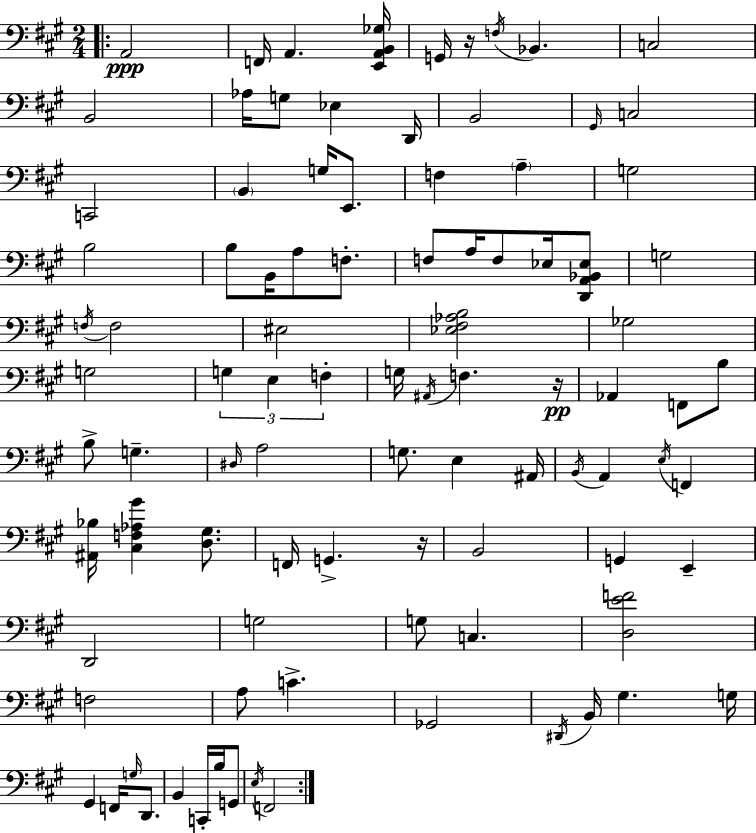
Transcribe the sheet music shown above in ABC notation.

X:1
T:
M:2/4
L:1/8
K:A clef=bass
|: !ppp!A,,4 | =F,,/2 A,,3 [E,,A,,B,,_G,]/2 | =G,,/2 z/2 {/=F,/2} _B,,3 | =C,4 |
B,,4 | _A,/2 =G, _E,2 D,,/2 | B,,4 | {G,,/2} =C,4 |
=C,,4 | B,,2 =G,/2 E,,3/2 | =F,2 !tenuto!A,2 | =G,4 |
B,4 | B, B,,/2 A, .=F,3/2 | =F, A,/2 =F, _E,/2 [D,,A,,_B,,_E,] | =G,4 |
{/=F,/2} =F,4 | ^E,4 | [_E,F,_A,B,]4 | _G,4 |
=G,4 | (3=G,2 E,2 .=F,2 | =G,/2 {/^A,,/2} =F,3 !pp!z/2 | _A,,2 =F,, B, |
!accent!B, !tenuto!=G,3 | {^D,/2} A,4 | =G,3/2 E,2 ^A,,/2 | {/B,,/2} A,,2 {/E,/2} =F,,2 |
[^A,,_B,]/2 [C,=F,_A,G]2 [D,G,]3/2 | =F,,/2 !accent!=G,,3 z/2 | B,,4 | =G,,2 !tenuto!E,,2 |
D,,4 | =G,4 | =G, =C,3 | [D,E=F]4 |
=F,4 | A, !accent!=C3 | _G,,4 | {/^D,,/2} B,,/2 G,3 =G,/2 |
G,,2 =F,,/2 {=G,/2} D,,3/2 | B,,2 .=C,,/2 B,/2 =G,, | {/E,/2} =F,,4 :|